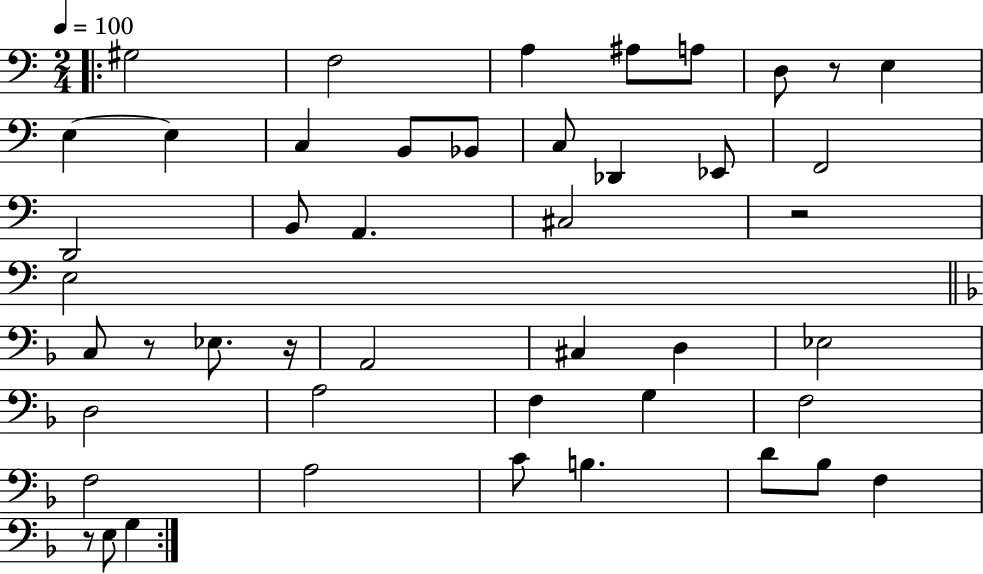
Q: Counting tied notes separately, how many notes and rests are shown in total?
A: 46